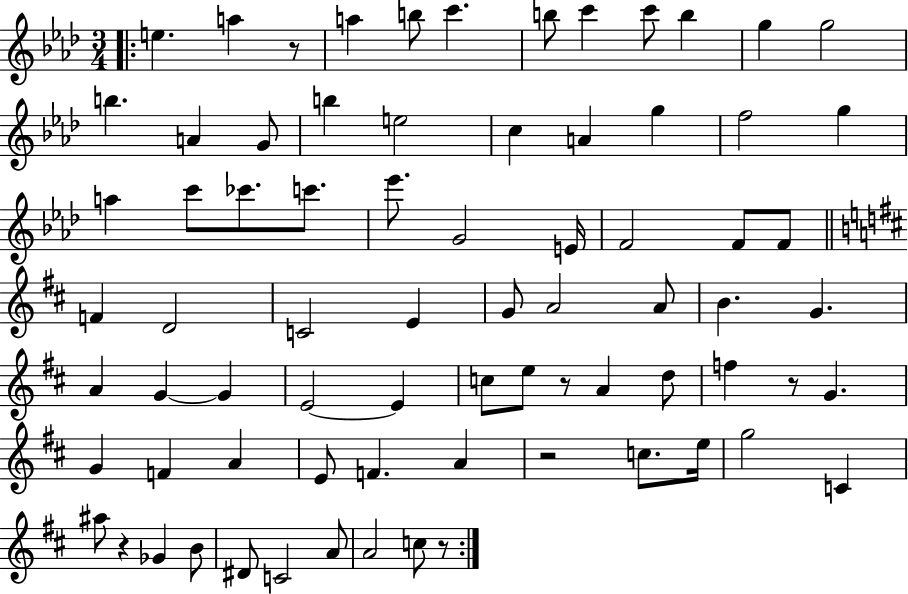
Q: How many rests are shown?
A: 6